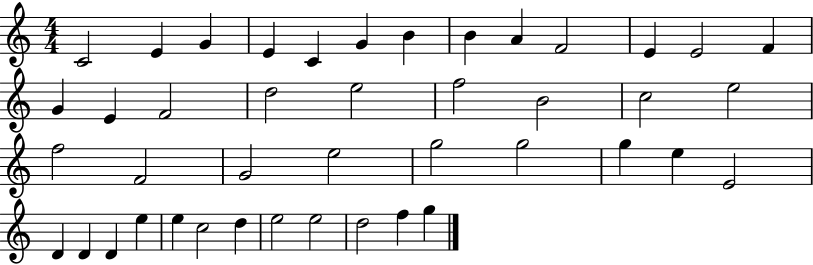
{
  \clef treble
  \numericTimeSignature
  \time 4/4
  \key c \major
  c'2 e'4 g'4 | e'4 c'4 g'4 b'4 | b'4 a'4 f'2 | e'4 e'2 f'4 | \break g'4 e'4 f'2 | d''2 e''2 | f''2 b'2 | c''2 e''2 | \break f''2 f'2 | g'2 e''2 | g''2 g''2 | g''4 e''4 e'2 | \break d'4 d'4 d'4 e''4 | e''4 c''2 d''4 | e''2 e''2 | d''2 f''4 g''4 | \break \bar "|."
}